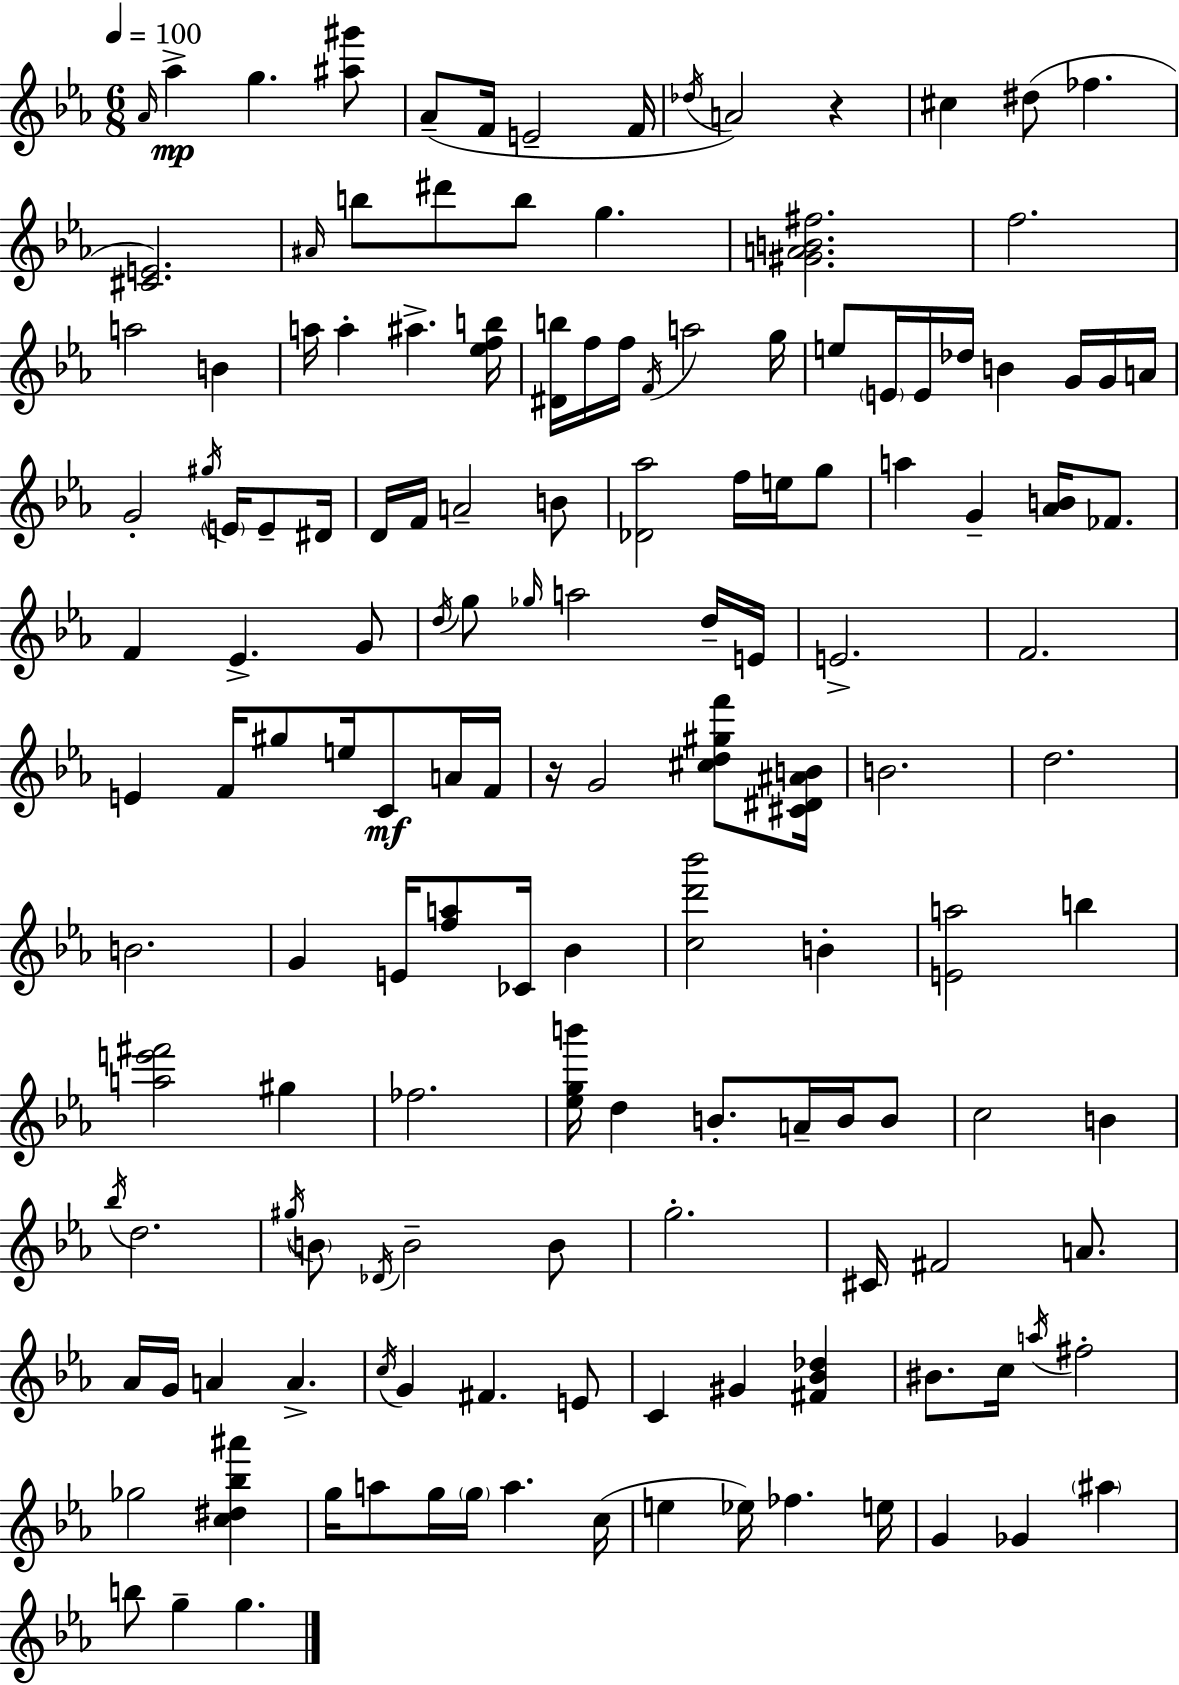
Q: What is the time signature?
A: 6/8